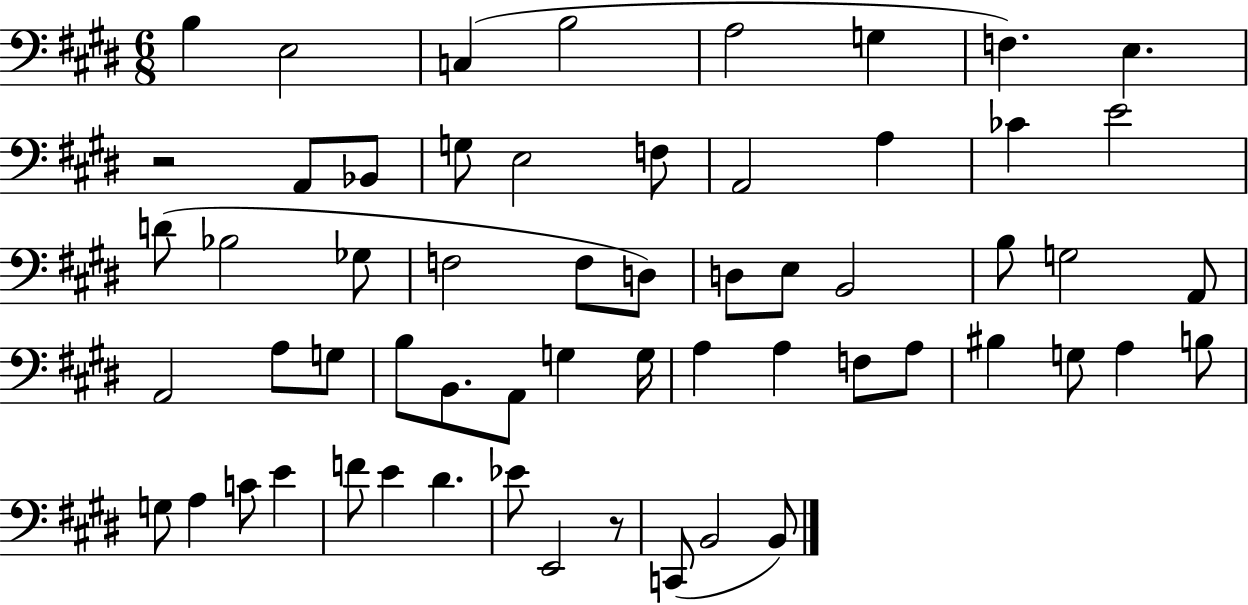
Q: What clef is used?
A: bass